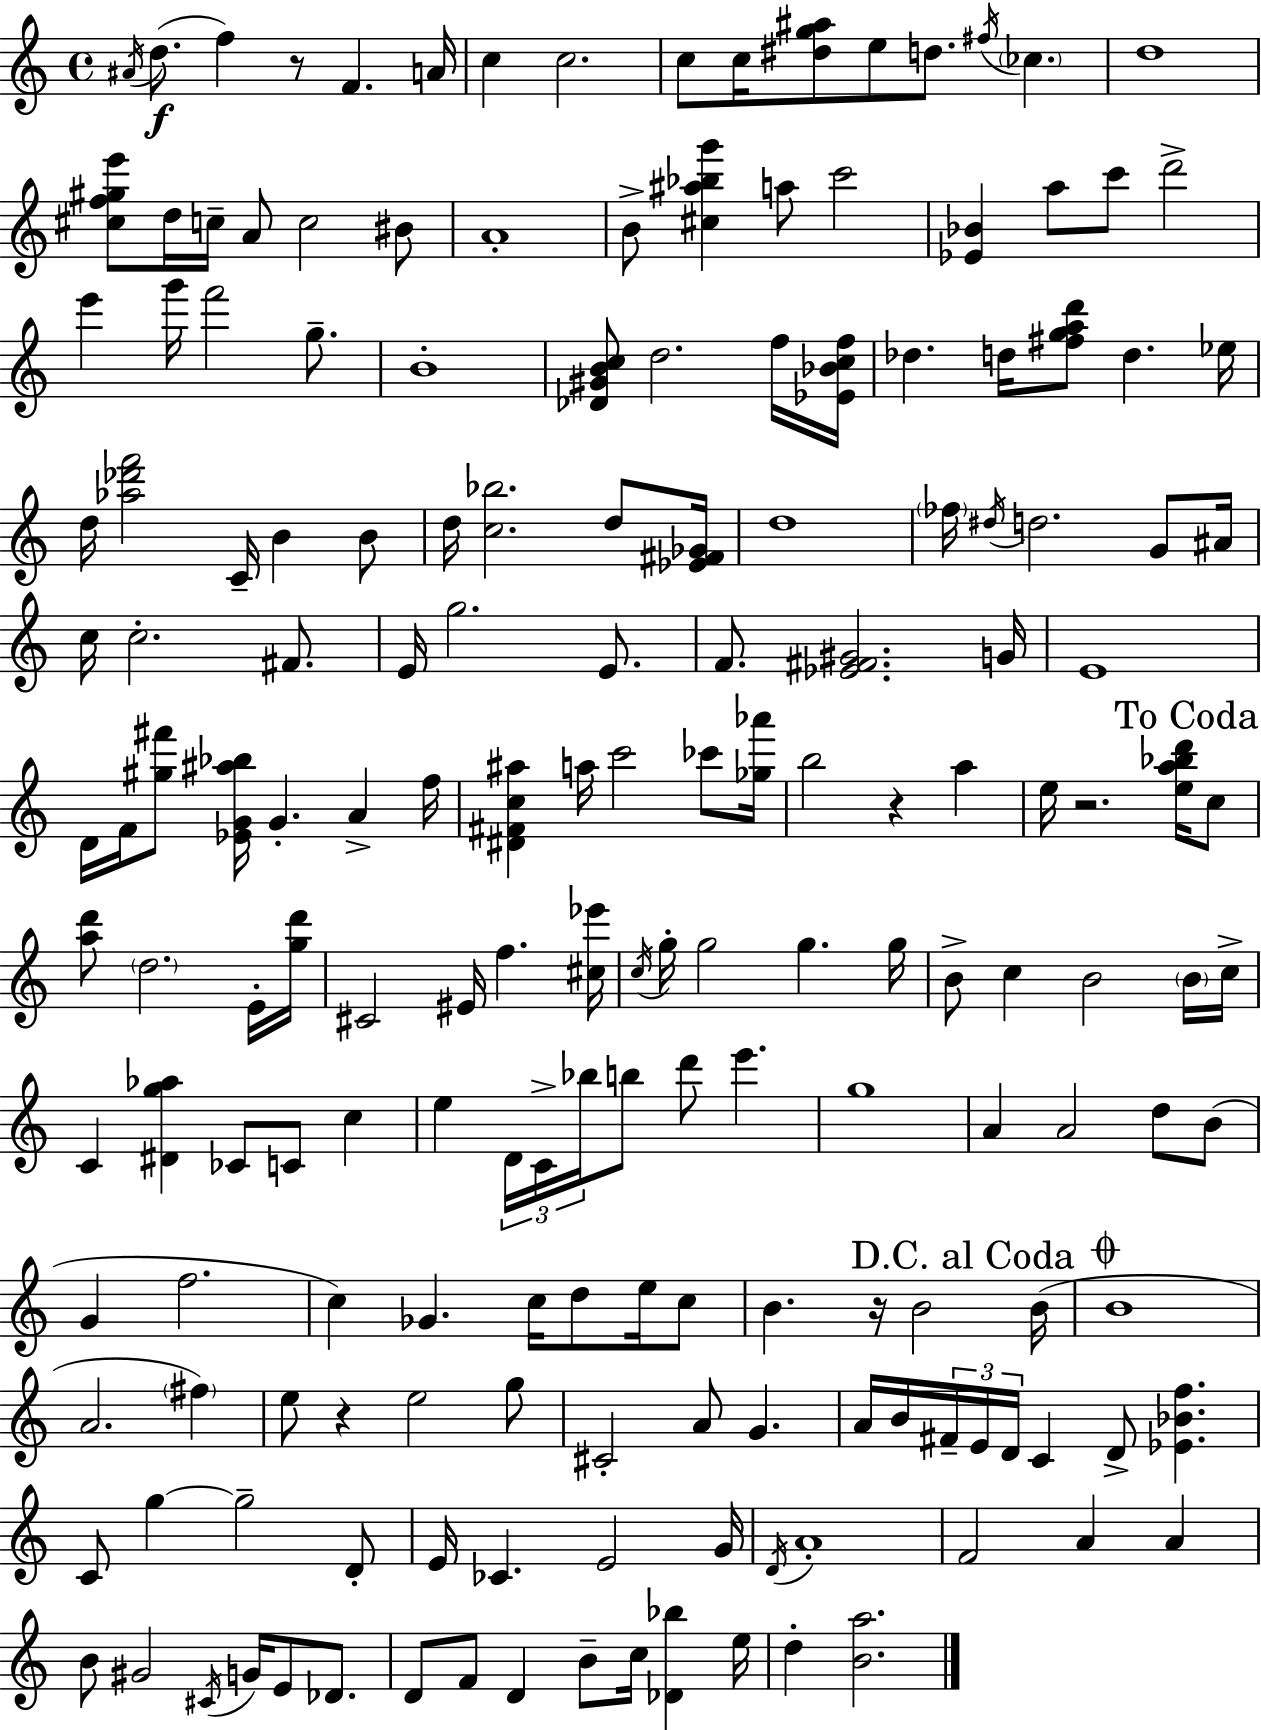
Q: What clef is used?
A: treble